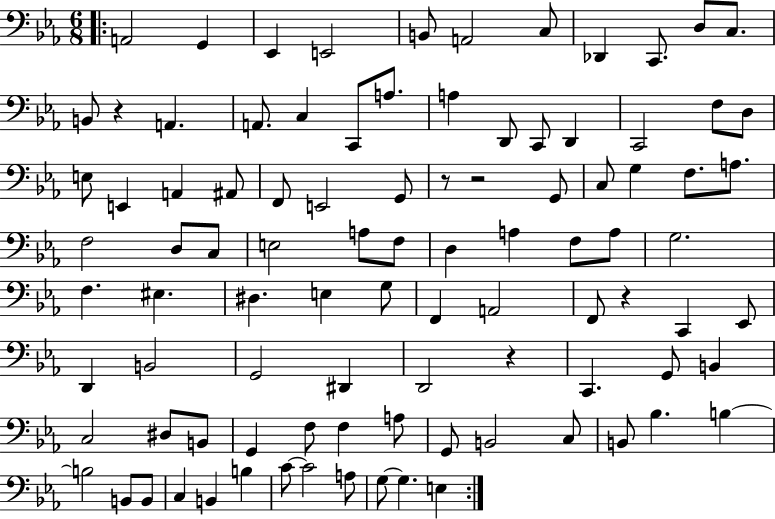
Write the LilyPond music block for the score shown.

{
  \clef bass
  \numericTimeSignature
  \time 6/8
  \key ees \major
  \repeat volta 2 { \bar ".|:" a,2 g,4 | ees,4 e,2 | b,8 a,2 c8 | des,4 c,8. d8 c8. | \break b,8 r4 a,4. | a,8. c4 c,8 a8. | a4 d,8 c,8 d,4 | c,2 f8 d8 | \break e8 e,4 a,4 ais,8 | f,8 e,2 g,8 | r8 r2 g,8 | c8 g4 f8. a8. | \break f2 d8 c8 | e2 a8 f8 | d4 a4 f8 a8 | g2. | \break f4. eis4. | dis4. e4 g8 | f,4 a,2 | f,8 r4 c,4 ees,8 | \break d,4 b,2 | g,2 dis,4 | d,2 r4 | c,4. g,8 b,4 | \break c2 dis8 b,8 | g,4 f8 f4 a8 | g,8 b,2 c8 | b,8 bes4. b4~ | \break b2 b,8 b,8 | c4 b,4 b4 | c'8~ c'2 a8 | g8~ g4. e4 | \break }
}